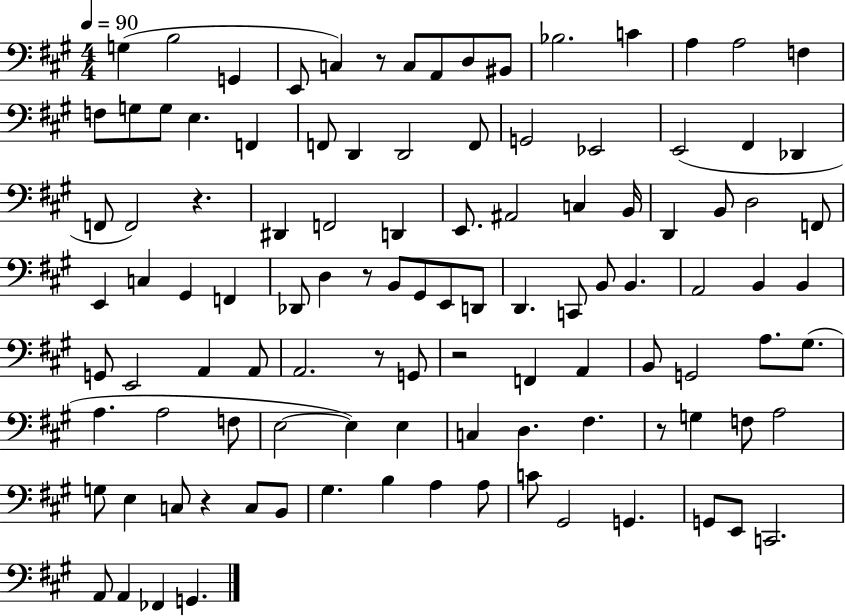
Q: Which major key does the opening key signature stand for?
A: A major